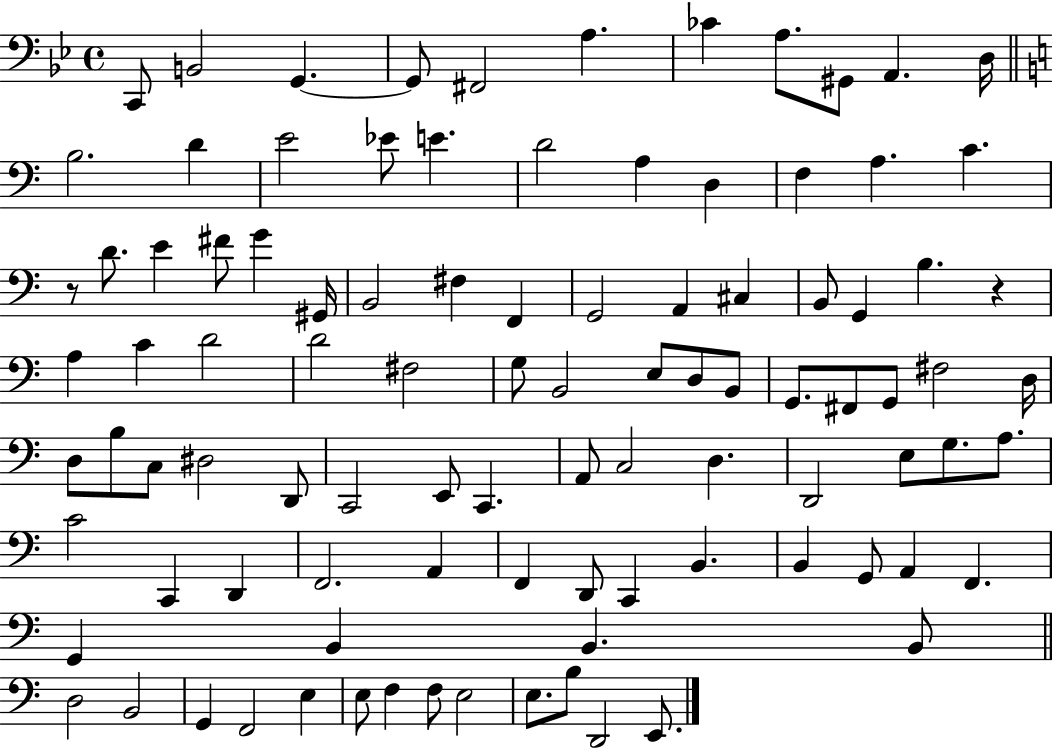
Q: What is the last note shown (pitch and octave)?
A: E2